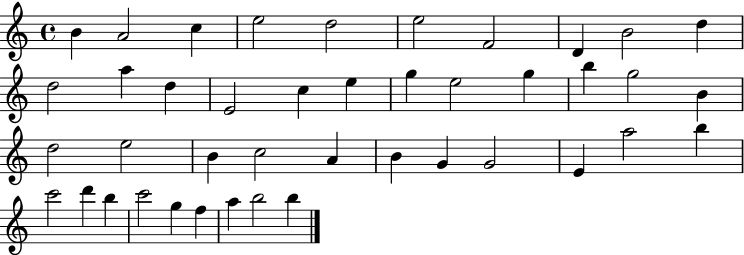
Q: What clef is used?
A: treble